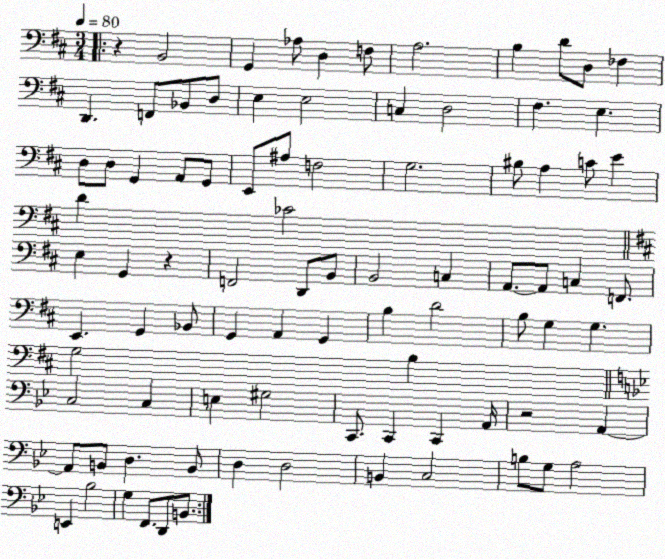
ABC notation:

X:1
T:
M:3/4
L:1/8
Q:1/4=80
K:D clef=bass
|: z2 B,,4 | G,,2 _A, D,2 =F, | A,6 | B,2 D D, _F,2 |
D,,3 =F,, _B,, D, | E,2 E,4 | =C,2 D,4 | F,3 E,3 |
D, D, G,,2 A,, G,, | E,, ^A, =F,4 | G,6 | ^B, A,2 =C E2 |
D2 _C4 ||
K:D clef=bass
E,2 G,,2 z2 | =F,,4 D,, B,, | B,,4 =C,2 | A,,3/2- A,, =C,2 =F,,3/2 |
E,,3 G,,2 _B,, | G,,2 A,,2 G,,2 | B,2 D4 | B, G,2 G,3 |
G,4 B,2 ||
K:Bb clef=bass
C,4 C,2 | =E,2 ^G,4 | C,,3/2 C,,2 C,,2 A,,/2 | z4 A,,2- |
A,, =B,, D,3 =B,, | D,2 D,4 | =B,,2 C,4 | =B, G, A,4 |
=E,,2 B,4 | G,2 F,,3/2 D,, =B,,3/2 :|